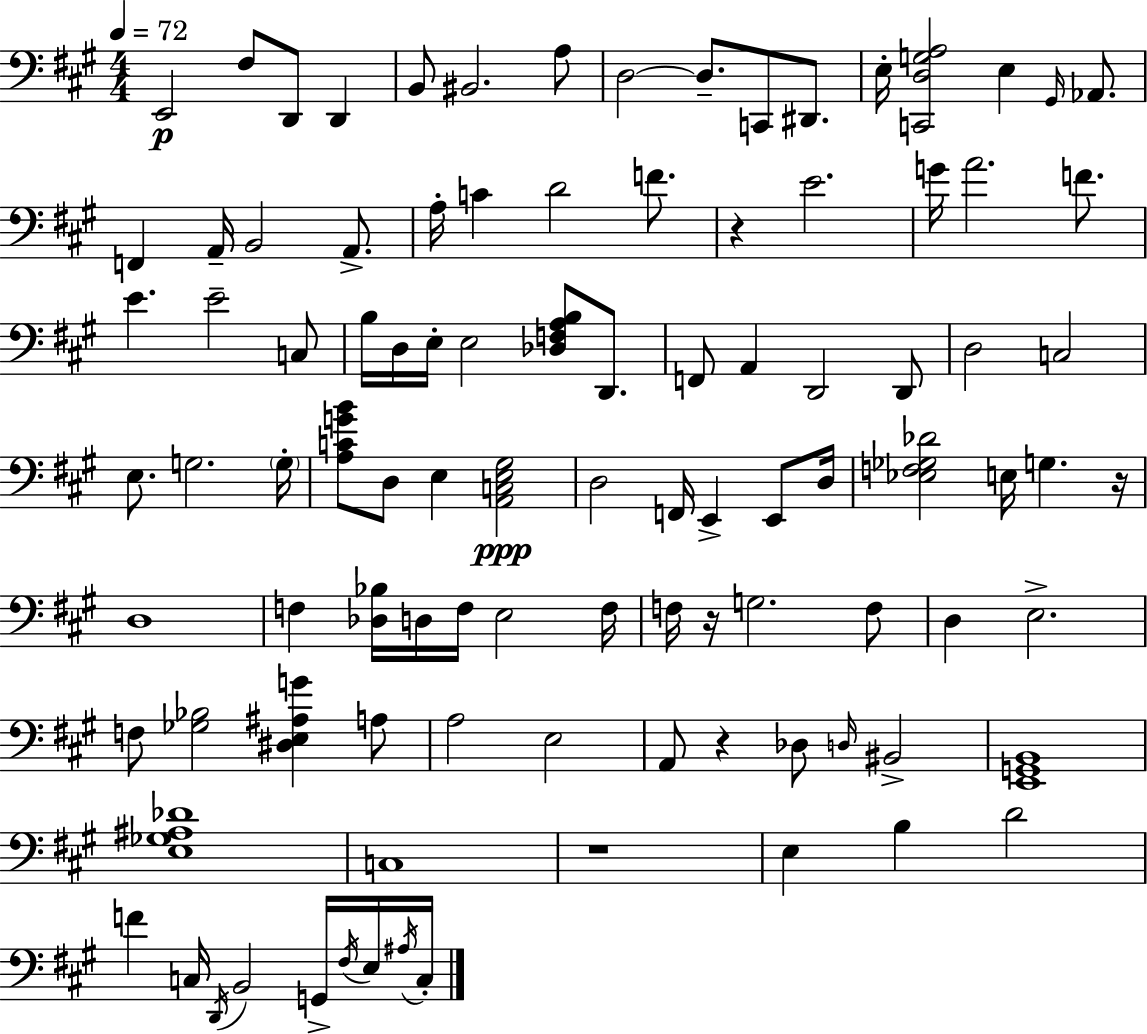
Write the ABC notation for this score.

X:1
T:
M:4/4
L:1/8
Q:1/4=72
K:A clef=bass
!p!E,,4 F, D,, D,,2 | B,, ^B,,6 A, | D,4- !tenuto!D,3/2 =C,, ^D,,3/2 | .E,/2 [=C,,D,=G,A,]4 E,2 {^G,,/2} _A,,3/2 |
=F,,2 !tenuto!A,,/2 B,,4 !accent!A,,3/2 | .A,/2 =C2 D4 =F3/2 | z2 E6 | =G/2 A6 =F3/2 |
E3 !tenuto!E4 =C, | B,/2 D,/2 .E,/2 E,4 [_D,=F,A,B,] =D,,3/2 | =F,, A,,2 D,,4 D,, | D,4 =C,4 |
E,3/2 =G,6 .=G,/2 | [A,=C=GB] D, E,2 !ppp![A,,=C,E,^G,]4 | D,4 =F,,/2 !accent!E,,2 E,, D,/2 | [_E,=F,_G,_D]4 =E,/2 =G,3 z/2 |
D,8 | =F,2 [_D,_B,]/2 =D,/2 =F,/2 E,4 =F,/2 | =F,/2 z/2 =G,6 =F, | D,2 !accent!E,6 |
=F, [_G,_B,]4 [^D,E,^A,=G]2 =A, | A,4 E,4 | A,, z2 _D, {=D,/2} !accent!^B,,4 | [E,,=G,,B,,]8 |
[E,_G,^A,_D]8 | =C,8 | z8 | E,2 B,2 D4 |
=F2 =C,/2 {/D,,/2} B,,4 !accent!=G,,/2 {/^F,/2} E,/2 {/^A,/2} .=C,/2 |]